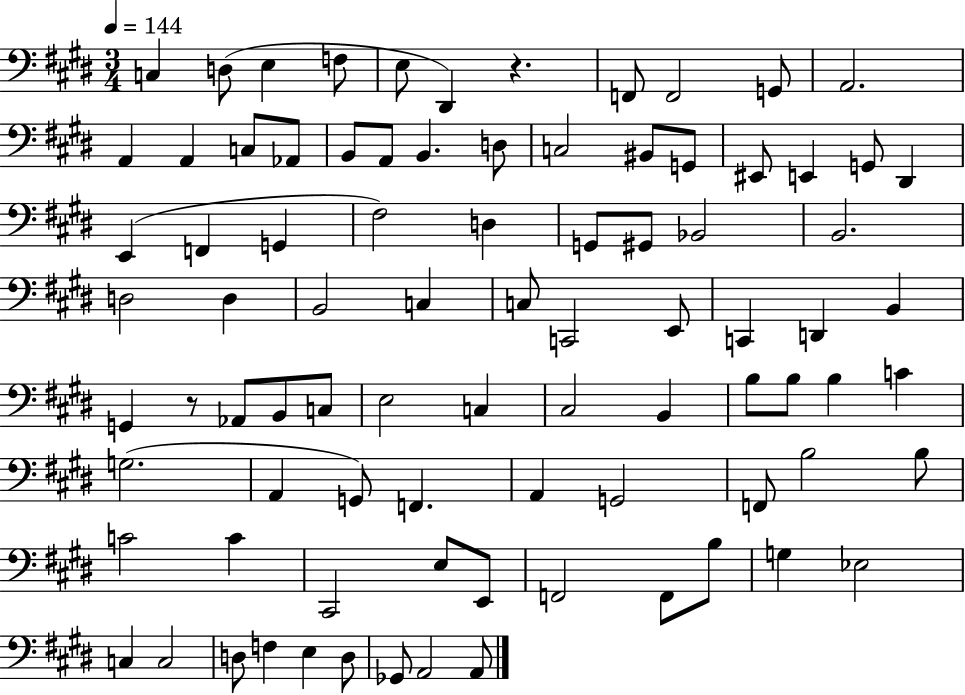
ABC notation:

X:1
T:
M:3/4
L:1/8
Q:1/4=144
K:E clef=bass
=C,2 (=D, E,2 =F, | E, D,,2) z3 | =F,, =F,,4 =G,, | A,,6 |
A,,2 A,,2 =C, _A,, | B,, A,, B,,3 =D, | =C,4 ^B,, =G,, | ^E,, =E,,2 =G,, D,,2 |
(E,,2 =F,,2 =G,,2 | F,4) =D,2 | =G,, ^G,, _B,,4 | B,,6 |
=D,4 =D,2 | B,,4 =C,2 | =C, =C,,4 E,, | =C,,2 =D,,2 B,,2 |
=G,,2 z _A,, B,, =C, | E,4 =C,2 | C,4 B,,2 | B, B, B,2 =C2 |
(=G,6 | A,,2 =G,,) =F,,3 | A,,2 =G,,4 | =F,, B,4 B, |
=C4 =C2 | C,,4 E, E,, | =F,,4 =F,, B, | =G,2 _E,4 |
=C,2 =C,4 | =D, =F,2 E,2 =D, | _G,, A,,4 A,, |]